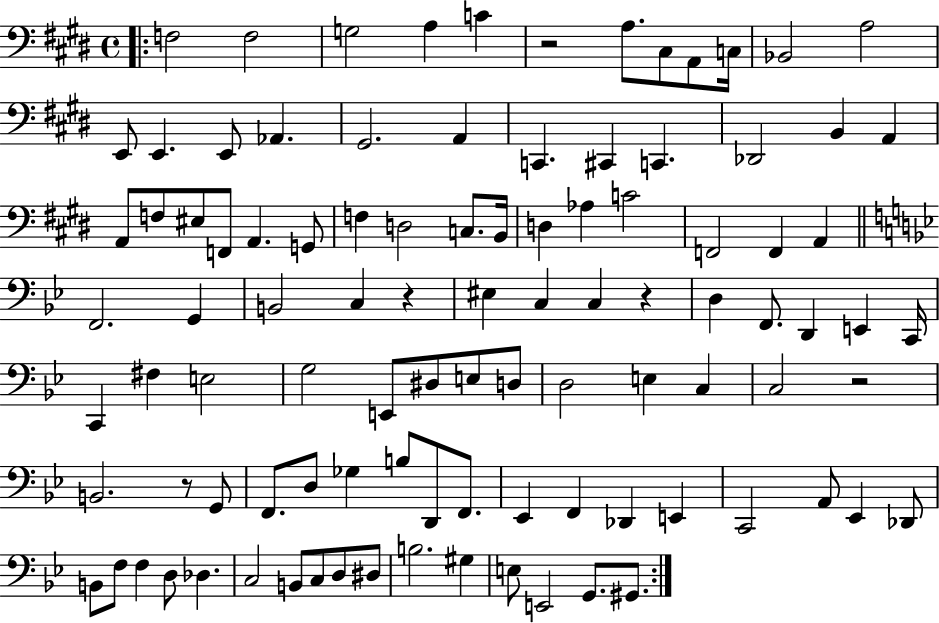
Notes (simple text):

F3/h F3/h G3/h A3/q C4/q R/h A3/e. C#3/e A2/e C3/s Bb2/h A3/h E2/e E2/q. E2/e Ab2/q. G#2/h. A2/q C2/q. C#2/q C2/q. Db2/h B2/q A2/q A2/e F3/e E#3/e F2/e A2/q. G2/e F3/q D3/h C3/e. B2/s D3/q Ab3/q C4/h F2/h F2/q A2/q F2/h. G2/q B2/h C3/q R/q E#3/q C3/q C3/q R/q D3/q F2/e. D2/q E2/q C2/s C2/q F#3/q E3/h G3/h E2/e D#3/e E3/e D3/e D3/h E3/q C3/q C3/h R/h B2/h. R/e G2/e F2/e. D3/e Gb3/q B3/e D2/e F2/e. Eb2/q F2/q Db2/q E2/q C2/h A2/e Eb2/q Db2/e B2/e F3/e F3/q D3/e Db3/q. C3/h B2/e C3/e D3/e D#3/e B3/h. G#3/q E3/e E2/h G2/e. G#2/e.